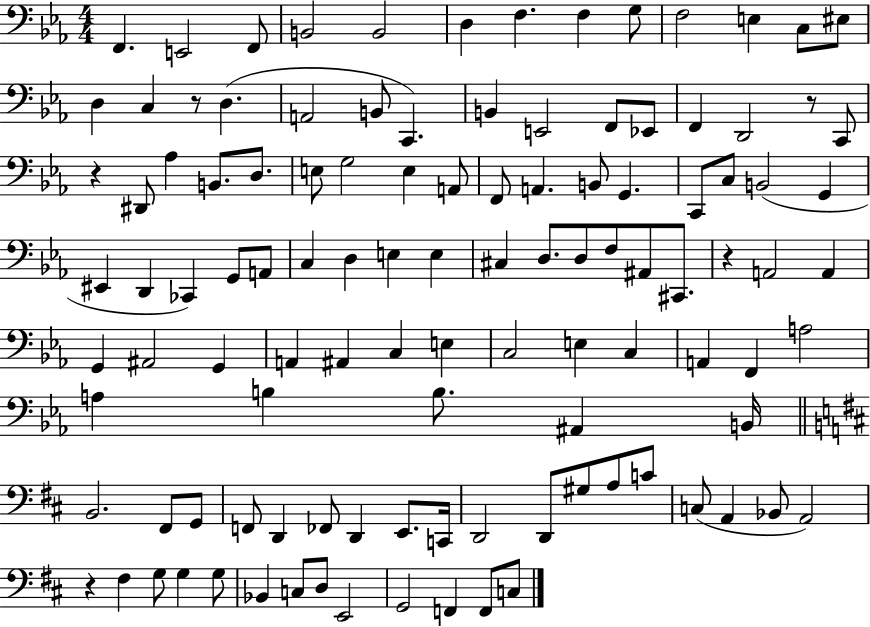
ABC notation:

X:1
T:
M:4/4
L:1/8
K:Eb clef=bass
F,,3 =E,,4 F,, | =B,,4 =B,,4 | D,2 F,3 F,2 G, | F,4 =E,2 C, ^E, |
D,2 C,2 z (D,3 | =A,,4 =B,, C,,3) | =B,,2 =E,,4 F,, _E,, | F,,2 D,,4 z C,, |
z2 ^D,, A,2 =B,,3/2 =D,3/2 | =E, G,4 =E,2 =A,, | F,, =A,,3 =B,, G,,3 | C,, C, (=B,,4 G,,2 |
^E,,2 D,,2 _C,,2) G,, =A,, | C,2 D,2 =E,2 =E,2 | ^C,2 D,3/2 D, F, ^A,, ^C,,3/2 | z2 =A,,4 =A,,2 |
G,,2 ^A,,4 G,,2 | =A,,2 ^A,,2 C,2 =E,2 | C,4 =E,2 C,2 | =A,,2 F,,2 =A,4 |
=A,2 =B,2 =B,3/2 ^A,,2 =B,,/2 ||
K:D clef=bass
B,,6 F,, G,, | =F,, D,,2 _F,, D,,2 E,,3/2 =C,,/2 | D,,4 D,, ^G, A, =C | (=C, A,,2 _B,, A,,4) |
z2 F,2 G, G,2 G, | _B,,2 =C, D, E,,4 | G,,4 =F,,2 =F,, =C, |]